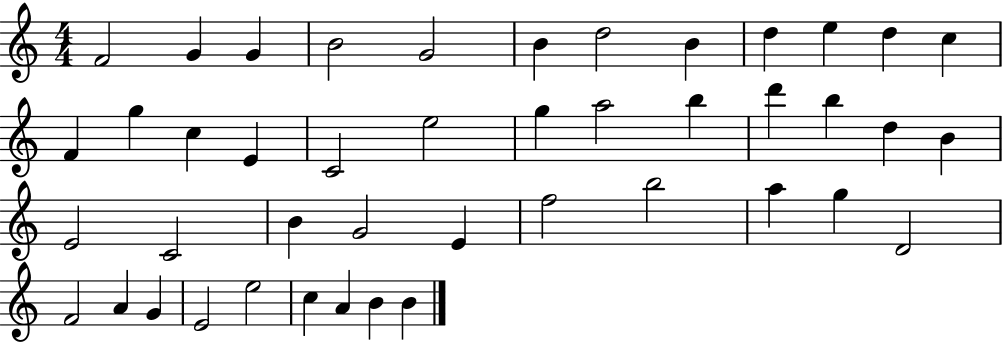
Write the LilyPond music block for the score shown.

{
  \clef treble
  \numericTimeSignature
  \time 4/4
  \key c \major
  f'2 g'4 g'4 | b'2 g'2 | b'4 d''2 b'4 | d''4 e''4 d''4 c''4 | \break f'4 g''4 c''4 e'4 | c'2 e''2 | g''4 a''2 b''4 | d'''4 b''4 d''4 b'4 | \break e'2 c'2 | b'4 g'2 e'4 | f''2 b''2 | a''4 g''4 d'2 | \break f'2 a'4 g'4 | e'2 e''2 | c''4 a'4 b'4 b'4 | \bar "|."
}